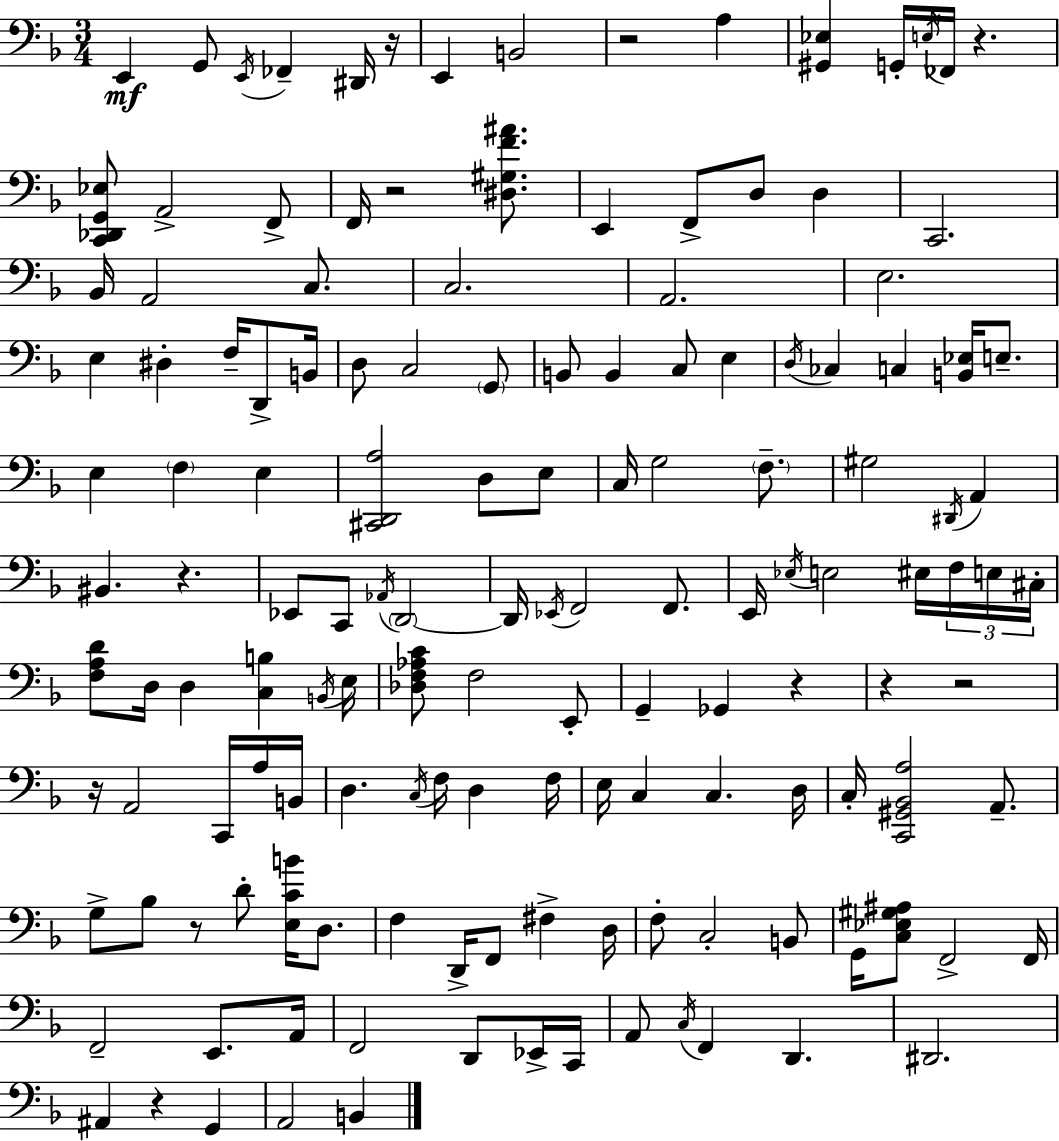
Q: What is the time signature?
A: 3/4